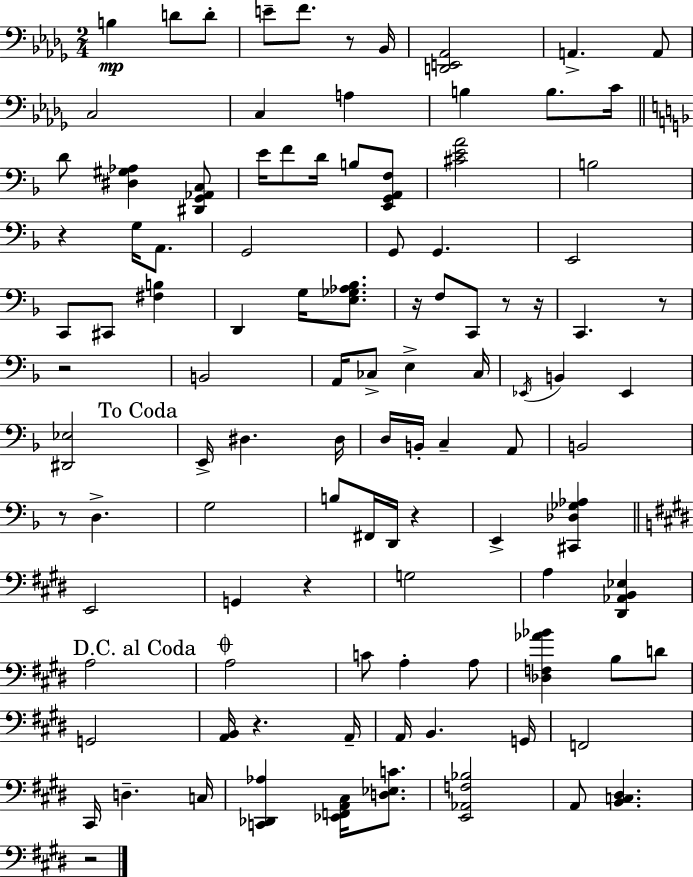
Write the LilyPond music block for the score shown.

{
  \clef bass
  \numericTimeSignature
  \time 2/4
  \key bes \minor
  b4\mp d'8 d'8-. | e'8-- f'8. r8 bes,16 | <d, e, aes,>2 | a,4.-> a,8 | \break c2 | c4 a4 | b4 b8. c'16 | \bar "||" \break \key d \minor d'8 <dis gis aes>4 <dis, g, aes, c>8 | e'16 f'8 d'16 b8 <e, g, a, f>8 | <cis' e' a'>2 | b2 | \break r4 g16 a,8. | g,2 | g,8 g,4. | e,2 | \break c,8 cis,8 <fis b>4 | d,4 g16 <e ges aes bes>8. | r16 f8 c,8 r8 r16 | c,4. r8 | \break r2 | b,2 | a,16 ces8-> e4-> ces16 | \acciaccatura { ees,16 } b,4 ees,4 | \break <dis, ees>2 | \once \override Score.RehearsalMark.break-visibility = #begin-of-line-invisible \once \override Score.RehearsalMark.self-alignment-X = #RIGHT \mark "To Coda" e,16-> dis4. dis16 | d16 b,16-. c4-- a,8 | b,2 | \break r8 d4.-> | g2 | b8 fis,16 d,16 r4 | e,4-> <cis, des ges aes>4 | \break \bar "||" \break \key e \major e,2 | g,4 r4 | g2 | a4 <dis, aes, b, ees>4 | \break a2 | \once \override Score.RehearsalMark.break-visibility = #begin-of-line-invisible \once \override Score.RehearsalMark.self-alignment-X = #RIGHT \mark "D.C. al Coda" <>^\markup { \musicglyph "scripts.coda" } a2 | c'8 a4-. a8 | <des f aes' bes'>4 b8 d'8 | \break g,2 | <a, b,>16 r4. a,16-- | a,16 b,4. g,16 | f,2 | \break cis,16 d4.-- c16 | <c, des, aes>4 <ees, f, a, cis>16 <d ees c'>8. | <e, aes, f bes>2 | a,8 <b, c dis>4. | \break r2 | \bar "|."
}